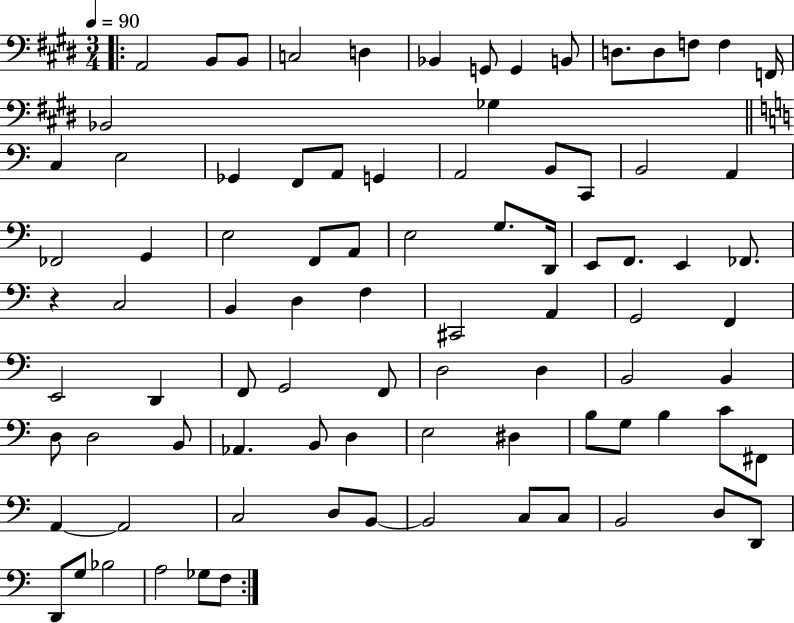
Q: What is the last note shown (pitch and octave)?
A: F3